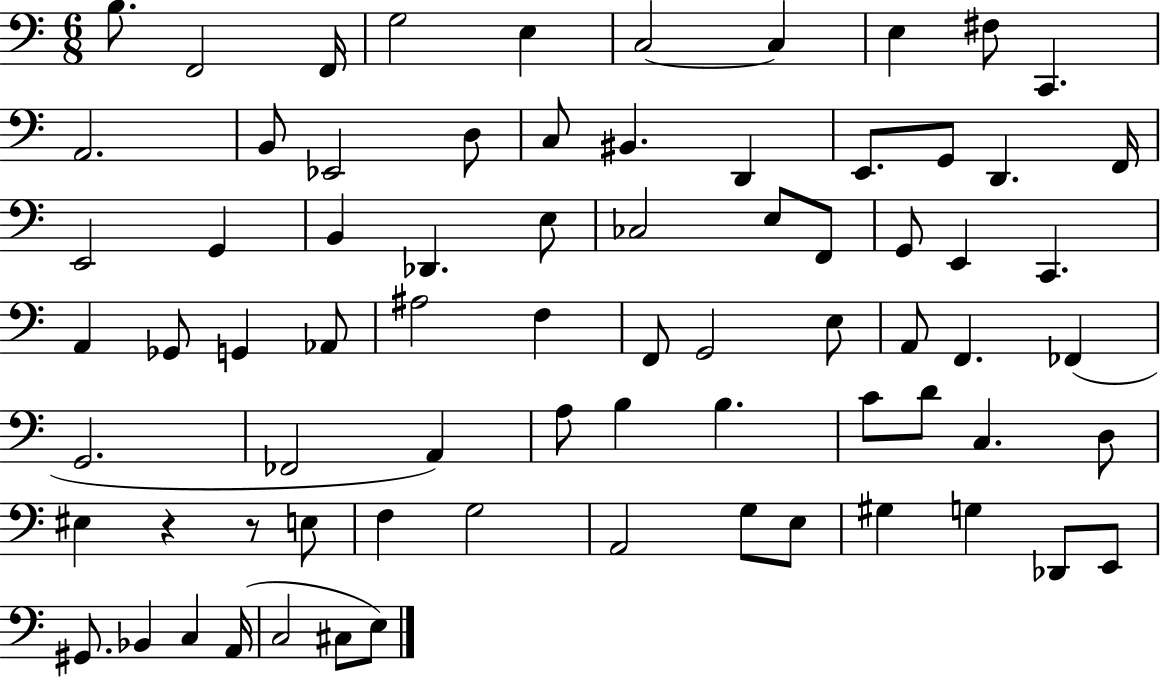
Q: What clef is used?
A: bass